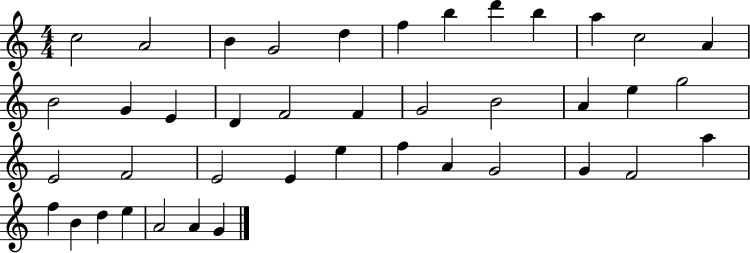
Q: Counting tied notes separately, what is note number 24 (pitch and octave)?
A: E4